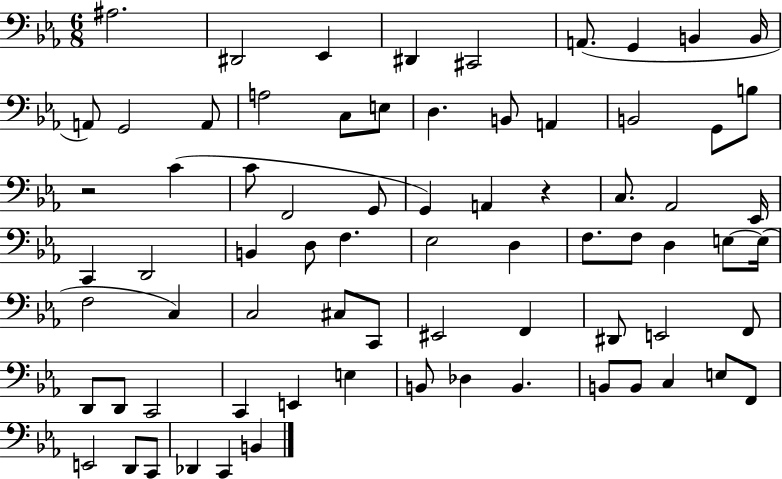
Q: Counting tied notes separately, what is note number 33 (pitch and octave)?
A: B2